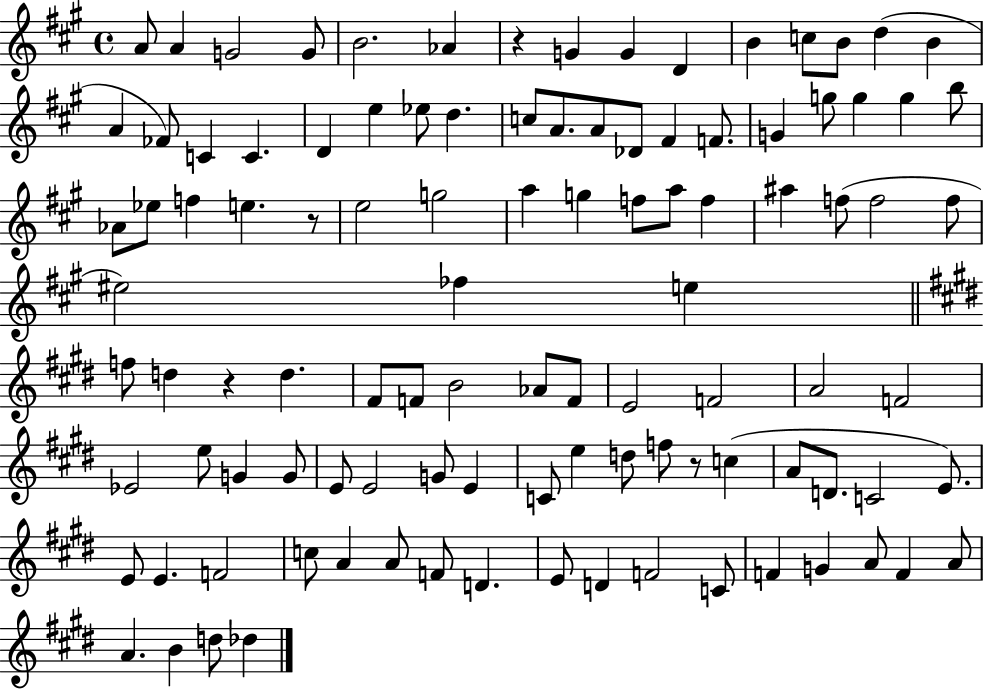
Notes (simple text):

A4/e A4/q G4/h G4/e B4/h. Ab4/q R/q G4/q G4/q D4/q B4/q C5/e B4/e D5/q B4/q A4/q Fb4/e C4/q C4/q. D4/q E5/q Eb5/e D5/q. C5/e A4/e. A4/e Db4/e F#4/q F4/e. G4/q G5/e G5/q G5/q B5/e Ab4/e Eb5/e F5/q E5/q. R/e E5/h G5/h A5/q G5/q F5/e A5/e F5/q A#5/q F5/e F5/h F5/e E#5/h Fb5/q E5/q F5/e D5/q R/q D5/q. F#4/e F4/e B4/h Ab4/e F4/e E4/h F4/h A4/h F4/h Eb4/h E5/e G4/q G4/e E4/e E4/h G4/e E4/q C4/e E5/q D5/e F5/e R/e C5/q A4/e D4/e. C4/h E4/e. E4/e E4/q. F4/h C5/e A4/q A4/e F4/e D4/q. E4/e D4/q F4/h C4/e F4/q G4/q A4/e F4/q A4/e A4/q. B4/q D5/e Db5/q